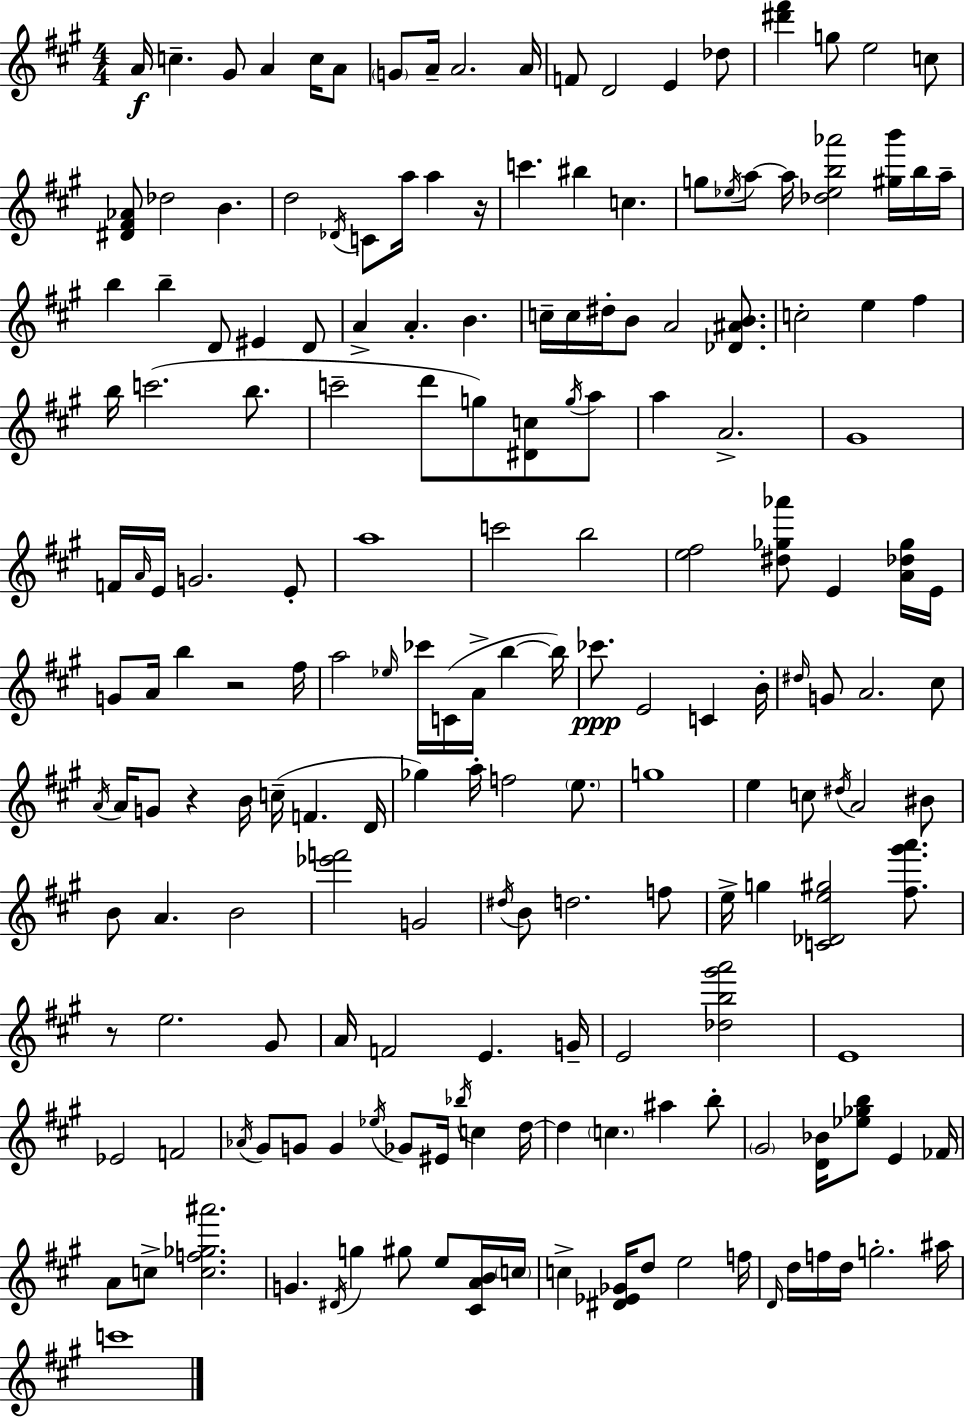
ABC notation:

X:1
T:
M:4/4
L:1/8
K:A
!f!A/2 !tenuto!=c3 G A2 =c/2 A | =G !tenuto!A/2 A6 A/2 | =F D4 E2 _d | [^d'f']2 =g e4 =c |
[^DF_A] _d4 B3 | d4 {/_D/2} =C a/2 a2 z/2 | =c'3 ^b2 =c3 | =g {/_e/2} a- a/2 [_d_eb_a']4 [^gb']/2 b/2 !tenuto!=a/2 |
b2 !tenuto!b2 D ^E2 D | !accent!A2 .A3 B3 | !tenuto!=c/2 =c/2 .^d/2 B A4 [_D^AB]3/2 | .=c4 e2 f2 |
b/2 (=c'6 b3/2 | !tenuto!=c'4 d' =g) [^D=c] {/=g/2} a | a2 !accent!A6 | G8 |
=F/2 {A/2} E/2 =G6 .E | a8 | =c'4 b4 | [ef]4 [^d_g_a'] E2 [=A_d_g]/2 E/2 |
=G A/2 b2 z4 f/2 | a4 {_e/2} _c'/2 (=C/2 !accent!A/2 b2- b/2) | !ppp!_c'3/2 E4 =C2 .B/2 | {^d/2} =G A6 c |
{/A/2} A/2 =G z2 B/2 (!tenuto!=c/2 =F3 D/2 | _g2) .a/2 =f4 e3/2 | =g8 | e2 =c {/^d/2} A4 ^B |
B A3 B4 | [_e'=f']4 =G4 | {/^d/2} B =d6 =f | !accent!e/2 =g2 [=C_De^g]4 [f^g'a']3/2 |
z e6 G | A/2 =F4 E3 !tenuto!=G/2 | E4 [_dbg'a']4 | E8 |
_E4 =F4 | {/_A/2} G =G =G2 {/_e/2} _G ^E/2 {/_b/2} =c2 d/2- | d2 =c3 ^a2 .b | G4 [D_B]/2 [_e_g=b] =E2 _F/2 |
A !accent!=c [=c=f_g^a']6 | =G3 {/^D/2} =g2 ^g e [CAB]/2 =c/2 | !accent!=c2 [^D_E_G]/2 =d =e4 =f/2 | {D/2} d/2 =f/2 d/2 .=g6 ^a/2 |
=c'8 |]